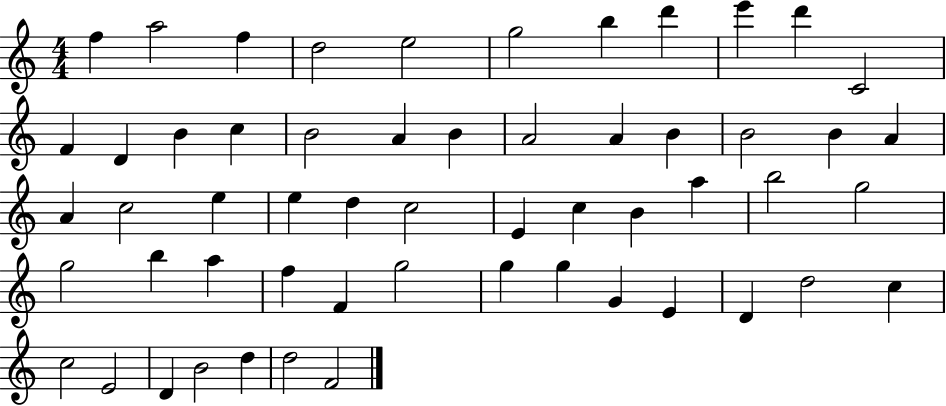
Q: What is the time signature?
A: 4/4